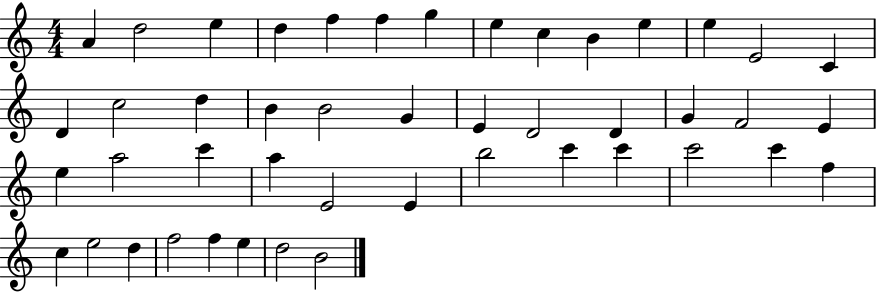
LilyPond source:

{
  \clef treble
  \numericTimeSignature
  \time 4/4
  \key c \major
  a'4 d''2 e''4 | d''4 f''4 f''4 g''4 | e''4 c''4 b'4 e''4 | e''4 e'2 c'4 | \break d'4 c''2 d''4 | b'4 b'2 g'4 | e'4 d'2 d'4 | g'4 f'2 e'4 | \break e''4 a''2 c'''4 | a''4 e'2 e'4 | b''2 c'''4 c'''4 | c'''2 c'''4 f''4 | \break c''4 e''2 d''4 | f''2 f''4 e''4 | d''2 b'2 | \bar "|."
}